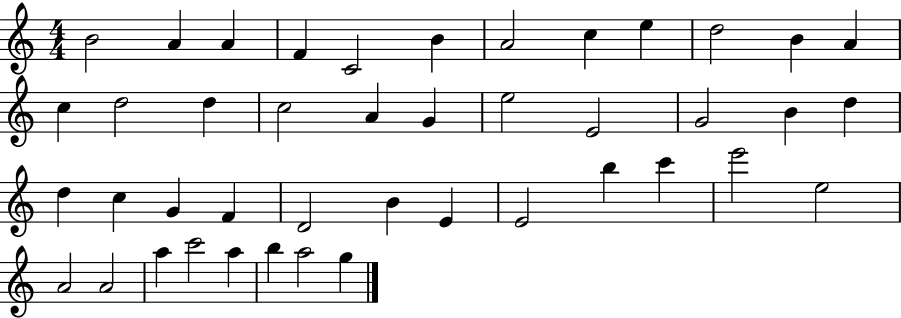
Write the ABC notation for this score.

X:1
T:
M:4/4
L:1/8
K:C
B4 A2 A2 | F2 C4 B2 | A4 c2 e2 | d4 B2 A2 |
c2 d4 d2 | c4 A2 G2 | e4 E4 | G4 B2 d2 |
d2 c2 G2 F2 | D4 B2 E2 | E4 b2 c'2 | e'4 e4 |
A4 A4 | a2 c'4 a2 | b2 a4 g2 |]